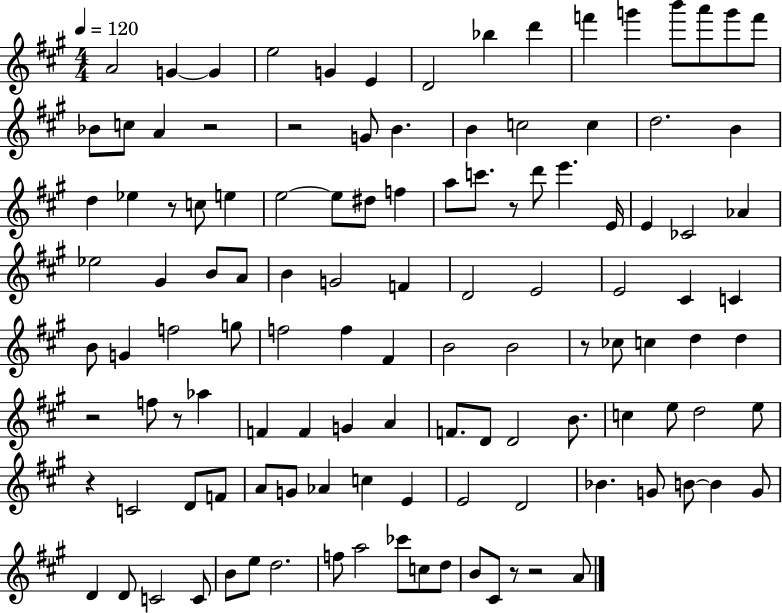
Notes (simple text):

A4/h G4/q G4/q E5/h G4/q E4/q D4/h Bb5/q D6/q F6/q G6/q B6/e A6/e G6/e F6/e Bb4/e C5/e A4/q R/h R/h G4/e B4/q. B4/q C5/h C5/q D5/h. B4/q D5/q Eb5/q R/e C5/e E5/q E5/h E5/e D#5/e F5/q A5/e C6/e. R/e D6/e E6/q. E4/s E4/q Cb4/h Ab4/q Eb5/h G#4/q B4/e A4/e B4/q G4/h F4/q D4/h E4/h E4/h C#4/q C4/q B4/e G4/q F5/h G5/e F5/h F5/q F#4/q B4/h B4/h R/e Cb5/e C5/q D5/q D5/q R/h F5/e R/e Ab5/q F4/q F4/q G4/q A4/q F4/e. D4/e D4/h B4/e. C5/q E5/e D5/h E5/e R/q C4/h D4/e F4/e A4/e G4/e Ab4/q C5/q E4/q E4/h D4/h Bb4/q. G4/e B4/e B4/q G4/e D4/q D4/e C4/h C4/e B4/e E5/e D5/h. F5/e A5/h Cb6/e C5/e D5/e B4/e C#4/e R/e R/h A4/e